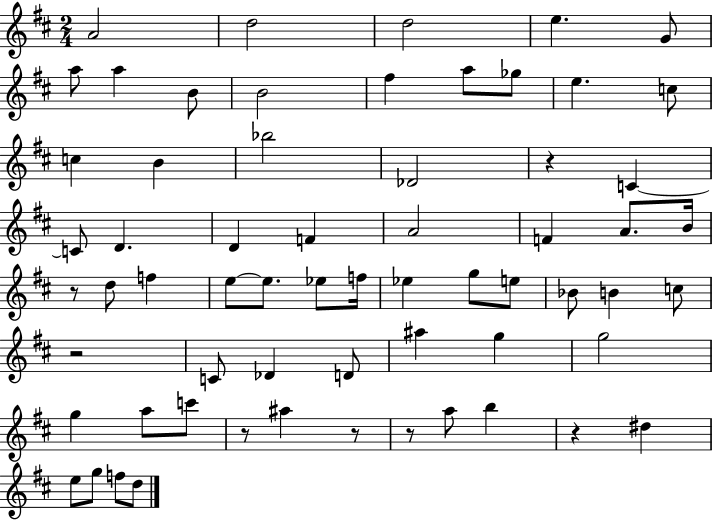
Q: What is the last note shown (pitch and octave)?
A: D5